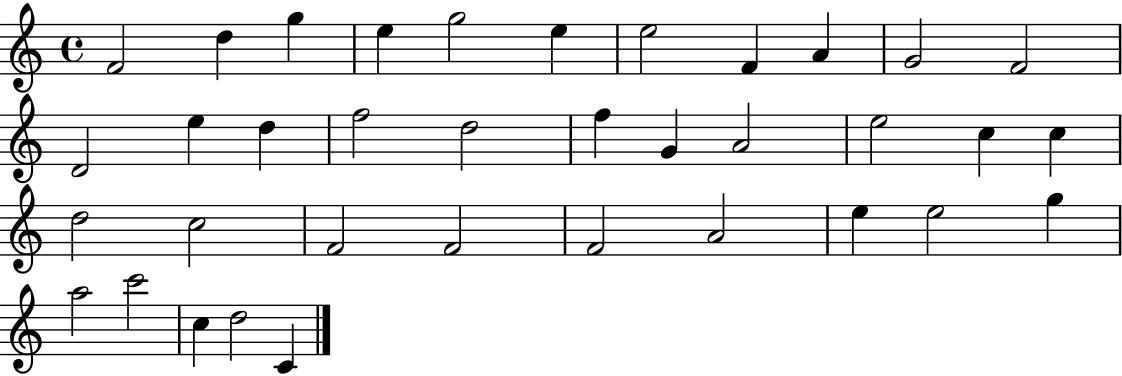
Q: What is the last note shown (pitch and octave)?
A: C4